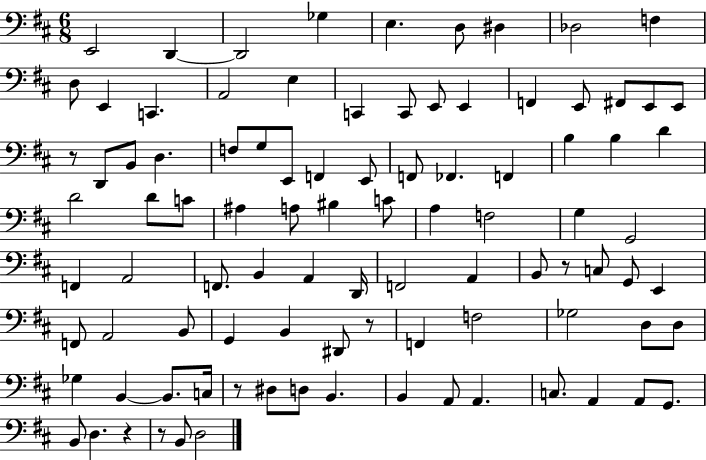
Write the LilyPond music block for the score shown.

{
  \clef bass
  \numericTimeSignature
  \time 6/8
  \key d \major
  e,2 d,4~ | d,2 ges4 | e4. d8 dis4 | des2 f4 | \break d8 e,4 c,4. | a,2 e4 | c,4 c,8 e,8 e,4 | f,4 e,8 fis,8 e,8 e,8 | \break r8 d,8 b,8 d4. | f8 g8 e,8 f,4 e,8 | f,8 fes,4. f,4 | b4 b4 d'4 | \break d'2 d'8 c'8 | ais4 a8 bis4 c'8 | a4 f2 | g4 g,2 | \break f,4 a,2 | f,8. b,4 a,4 d,16 | f,2 a,4 | b,8 r8 c8 g,8 e,4 | \break f,8 a,2 b,8 | g,4 b,4 dis,8 r8 | f,4 f2 | ges2 d8 d8 | \break ges4 b,4~ b,8. c16 | r8 dis8 d8 b,4. | b,4 a,8 a,4. | c8. a,4 a,8 g,8. | \break b,8 d4. r4 | r8 b,8 d2 | \bar "|."
}